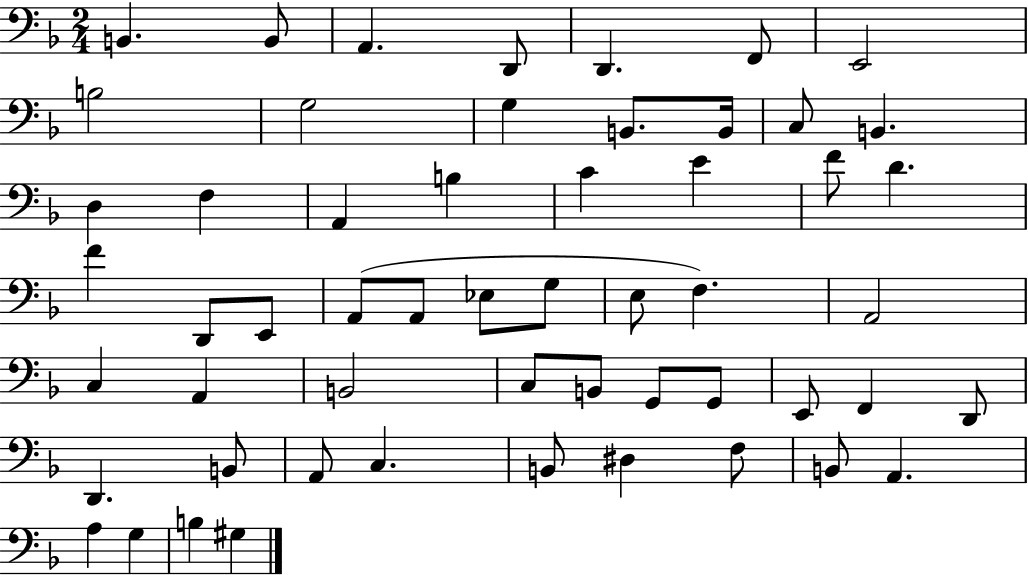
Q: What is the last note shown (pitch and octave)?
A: G#3